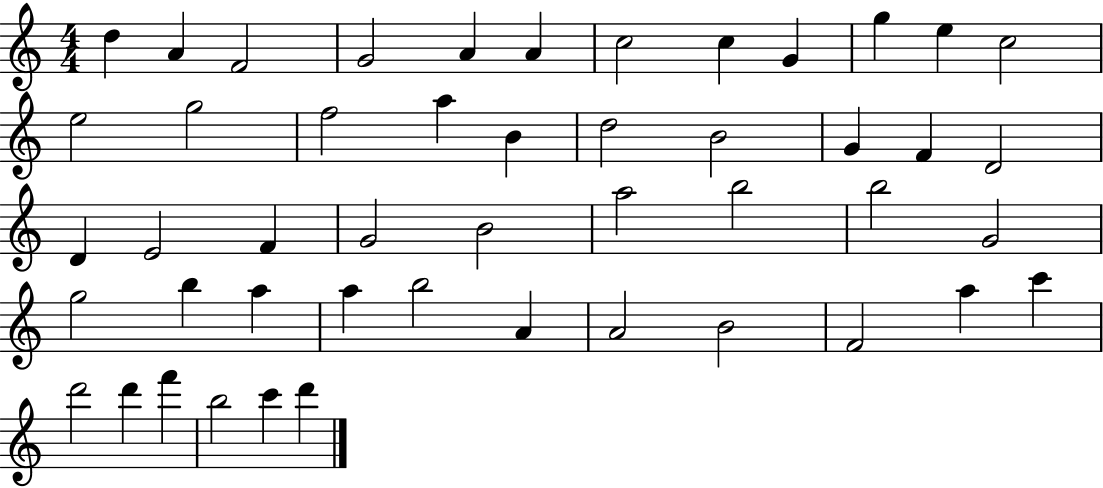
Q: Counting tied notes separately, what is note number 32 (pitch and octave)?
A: G5